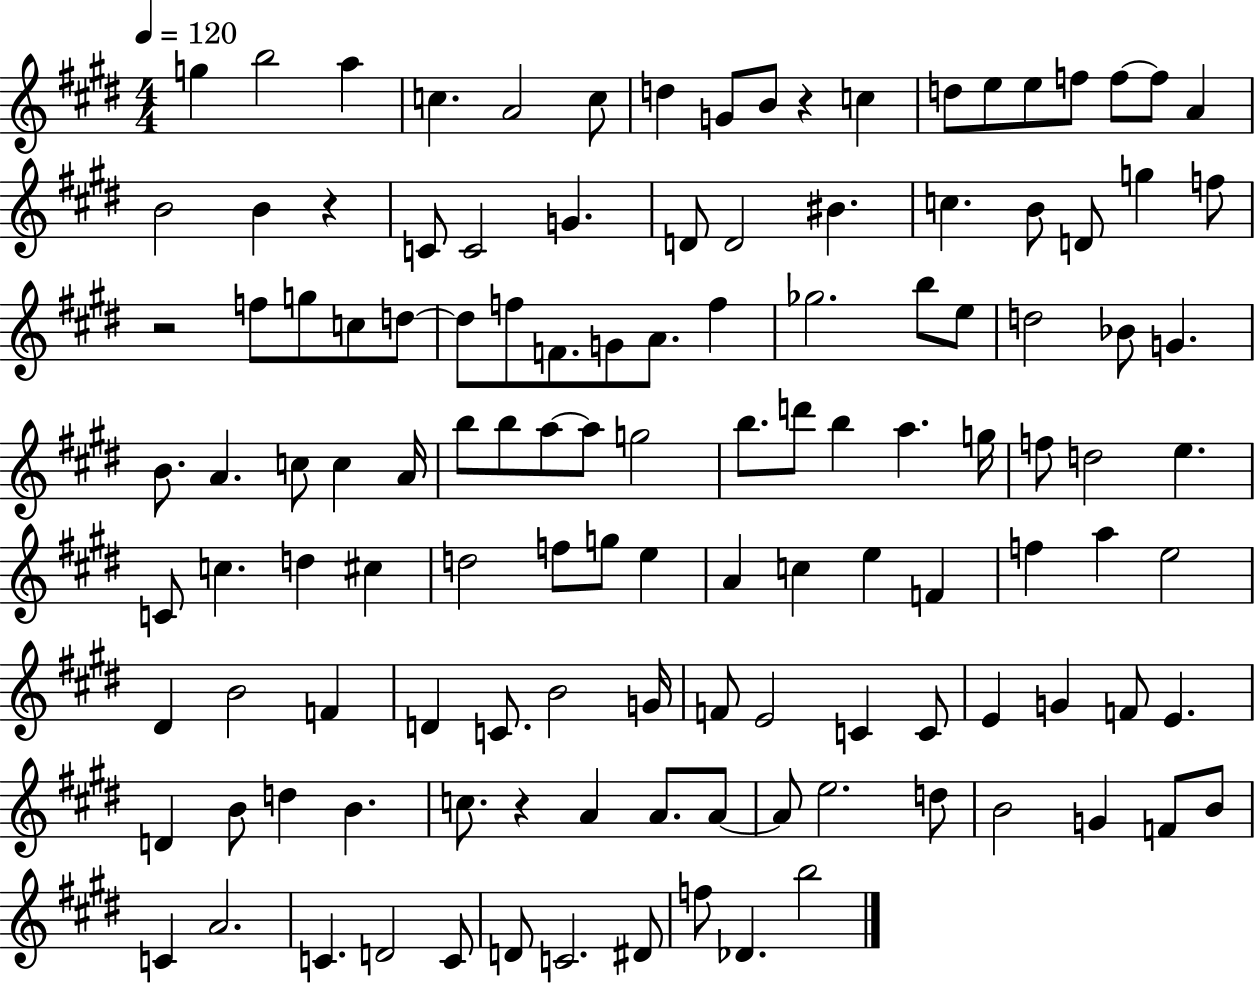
G5/q B5/h A5/q C5/q. A4/h C5/e D5/q G4/e B4/e R/q C5/q D5/e E5/e E5/e F5/e F5/e F5/e A4/q B4/h B4/q R/q C4/e C4/h G4/q. D4/e D4/h B#4/q. C5/q. B4/e D4/e G5/q F5/e R/h F5/e G5/e C5/e D5/e D5/e F5/e F4/e. G4/e A4/e. F5/q Gb5/h. B5/e E5/e D5/h Bb4/e G4/q. B4/e. A4/q. C5/e C5/q A4/s B5/e B5/e A5/e A5/e G5/h B5/e. D6/e B5/q A5/q. G5/s F5/e D5/h E5/q. C4/e C5/q. D5/q C#5/q D5/h F5/e G5/e E5/q A4/q C5/q E5/q F4/q F5/q A5/q E5/h D#4/q B4/h F4/q D4/q C4/e. B4/h G4/s F4/e E4/h C4/q C4/e E4/q G4/q F4/e E4/q. D4/q B4/e D5/q B4/q. C5/e. R/q A4/q A4/e. A4/e A4/e E5/h. D5/e B4/h G4/q F4/e B4/e C4/q A4/h. C4/q. D4/h C4/e D4/e C4/h. D#4/e F5/e Db4/q. B5/h